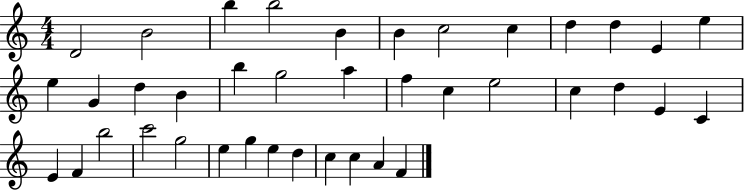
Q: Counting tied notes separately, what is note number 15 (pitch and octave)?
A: D5